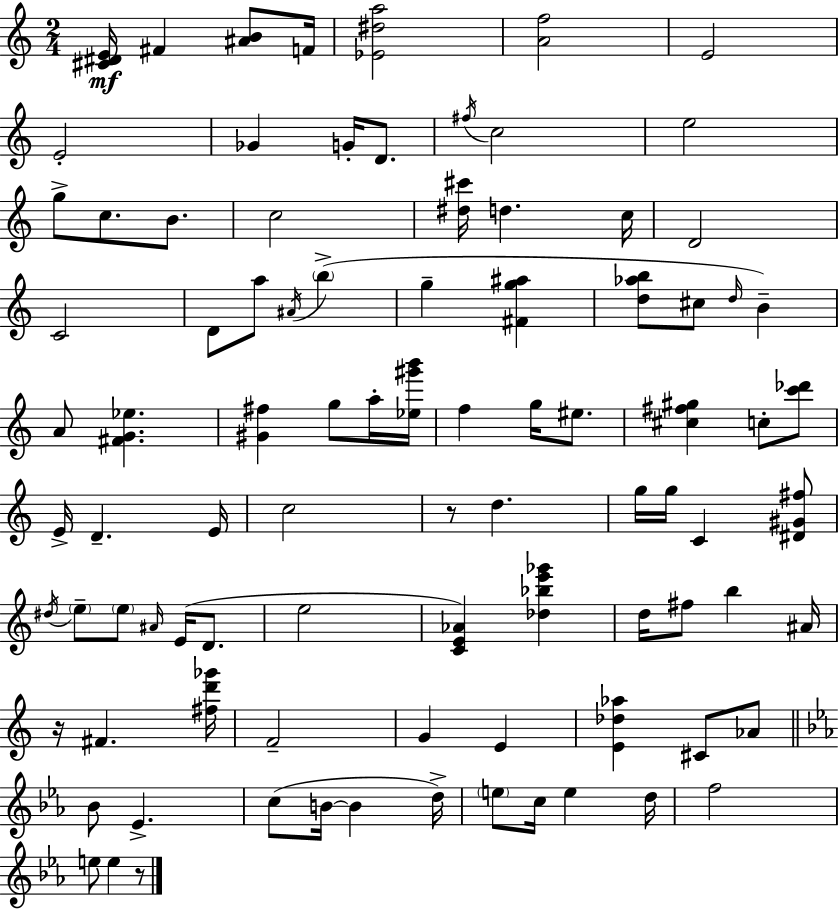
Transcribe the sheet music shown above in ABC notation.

X:1
T:
M:2/4
L:1/8
K:C
!mf![^C^DE]/2 ^F2 [^AB] =F/2 | [_E^da]4 | [Af]4 | E4 |
.E4 | _G2 .=G/2 D3/2 | {/^f/2} c4 | e4 |
!accent!g c3/2 B3/2 | c4 | [^d^c']/2 =d3 =c/2 | D4 |
C4 | D a {/^A/2} (!accent!b2 | !tenuto!g2 [^Fg^a]2 | [d_ab] ^c {d/2} !tenuto!B2) |
A [^FG_e]3 | [^G^f]2 =g .a/2 [_e^g'b']/2 | f2 g/2 ^e3/2 | [^c^f^g]2 .=c [=c'_d'] |
!accent!E/2 !tenuto!D3 E/2 | c4 | z d3 | g/2 g/2 C2 [^D^G^f] |
{/^d/2} !tenuto!e e {^A/2} (E/2 =D3/2 | e4 | [CE_A]2) [_d_be'_g']2 | d/2 ^f b2 ^A/2 |
z/2 ^F3 [^fd'_g']/2 | !tenuto!F4 | G2 E2 | [E_d_a]2 ^C _A ||
K:Eb
B !accent!E3 | (c =B/2- =B2 !accent!d/2) | =e c/2 =e2 d/2 | f4 |
=e =e2 z |]